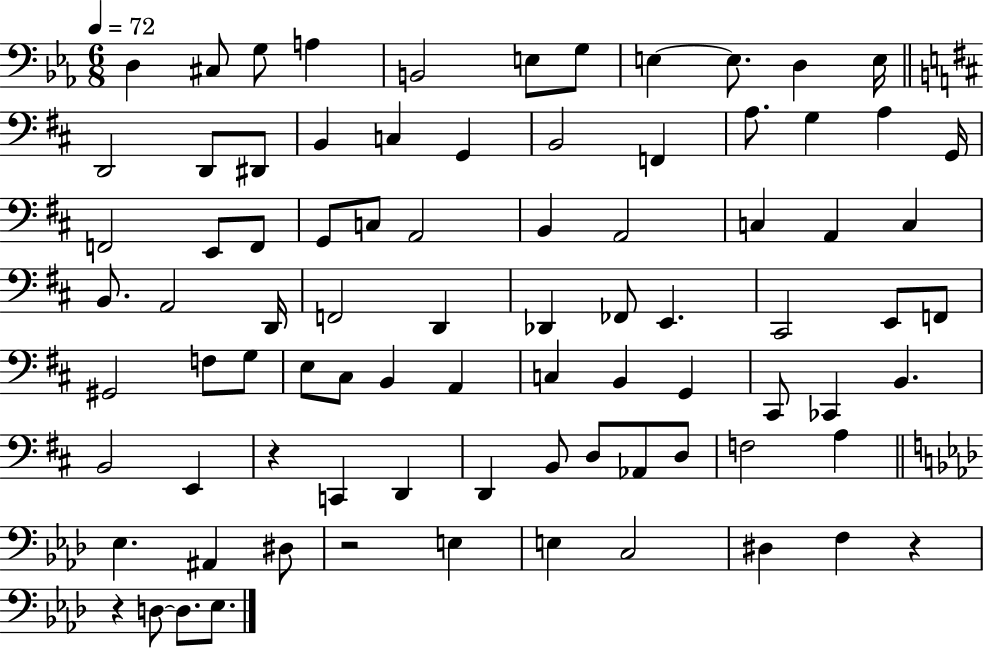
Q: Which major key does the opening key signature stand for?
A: Eb major